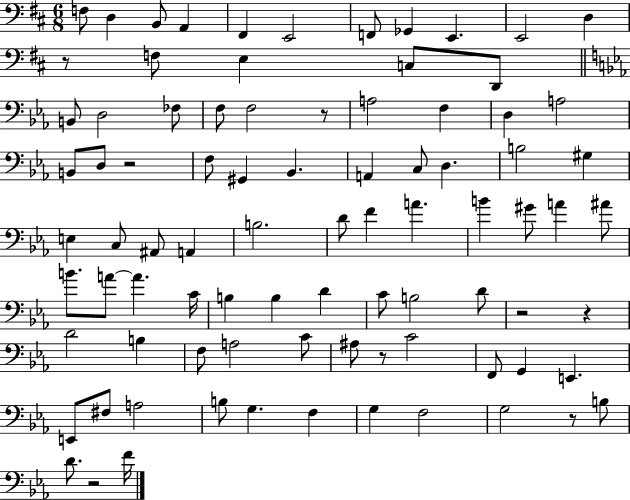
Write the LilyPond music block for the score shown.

{
  \clef bass
  \numericTimeSignature
  \time 6/8
  \key d \major
  f8 d4 b,8 a,4 | fis,4 e,2 | f,8 ges,4 e,4. | e,2 d4 | \break r8 f8 e4 c8 d,8 | \bar "||" \break \key c \minor b,8 d2 fes8 | f8 f2 r8 | a2 f4 | d4 a2 | \break b,8 d8 r2 | f8 gis,4 bes,4. | a,4 c8 d4. | b2 gis4 | \break e4 c8 ais,8 a,4 | b2. | d'8 f'4 a'4. | b'4 gis'8 a'4 ais'8 | \break b'8. a'8~ a'4. c'16 | b4 b4 d'4 | c'8 b2 d'8 | r2 r4 | \break d'2 b4 | f8 a2 c'8 | ais8 r8 c'2 | f,8 g,4 e,4. | \break e,8 fis8 a2 | b8 g4. f4 | g4 f2 | g2 r8 b8 | \break d'8. r2 f'16 | \bar "|."
}